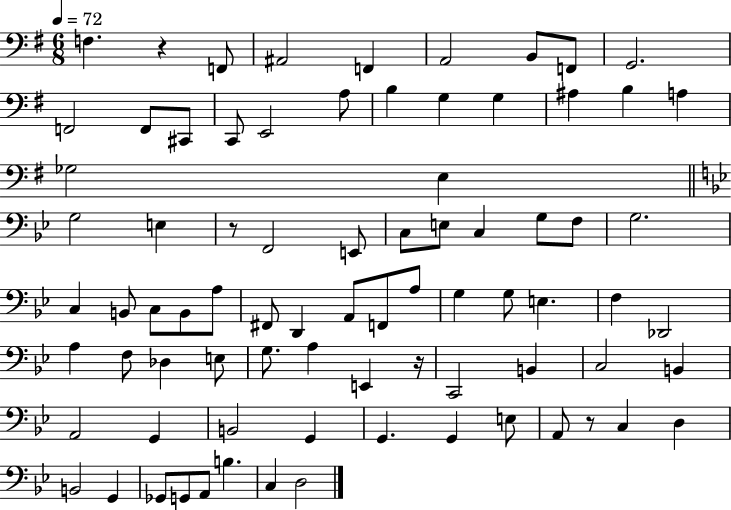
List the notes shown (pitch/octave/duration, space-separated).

F3/q. R/q F2/e A#2/h F2/q A2/h B2/e F2/e G2/h. F2/h F2/e C#2/e C2/e E2/h A3/e B3/q G3/q G3/q A#3/q B3/q A3/q Gb3/h E3/q G3/h E3/q R/e F2/h E2/e C3/e E3/e C3/q G3/e F3/e G3/h. C3/q B2/e C3/e B2/e A3/e F#2/e D2/q A2/e F2/e A3/e G3/q G3/e E3/q. F3/q Db2/h A3/q F3/e Db3/q E3/e G3/e. A3/q E2/q R/s C2/h B2/q C3/h B2/q A2/h G2/q B2/h G2/q G2/q. G2/q E3/e A2/e R/e C3/q D3/q B2/h G2/q Gb2/e G2/e A2/e B3/q. C3/q D3/h